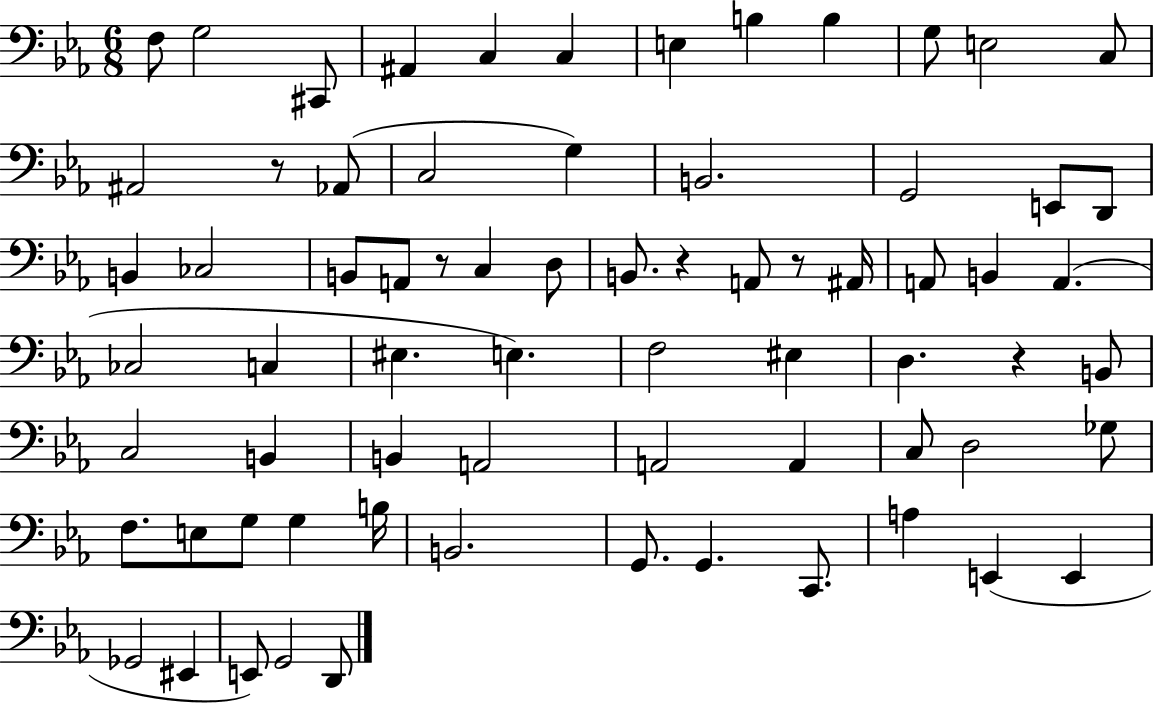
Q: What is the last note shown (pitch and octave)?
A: D2